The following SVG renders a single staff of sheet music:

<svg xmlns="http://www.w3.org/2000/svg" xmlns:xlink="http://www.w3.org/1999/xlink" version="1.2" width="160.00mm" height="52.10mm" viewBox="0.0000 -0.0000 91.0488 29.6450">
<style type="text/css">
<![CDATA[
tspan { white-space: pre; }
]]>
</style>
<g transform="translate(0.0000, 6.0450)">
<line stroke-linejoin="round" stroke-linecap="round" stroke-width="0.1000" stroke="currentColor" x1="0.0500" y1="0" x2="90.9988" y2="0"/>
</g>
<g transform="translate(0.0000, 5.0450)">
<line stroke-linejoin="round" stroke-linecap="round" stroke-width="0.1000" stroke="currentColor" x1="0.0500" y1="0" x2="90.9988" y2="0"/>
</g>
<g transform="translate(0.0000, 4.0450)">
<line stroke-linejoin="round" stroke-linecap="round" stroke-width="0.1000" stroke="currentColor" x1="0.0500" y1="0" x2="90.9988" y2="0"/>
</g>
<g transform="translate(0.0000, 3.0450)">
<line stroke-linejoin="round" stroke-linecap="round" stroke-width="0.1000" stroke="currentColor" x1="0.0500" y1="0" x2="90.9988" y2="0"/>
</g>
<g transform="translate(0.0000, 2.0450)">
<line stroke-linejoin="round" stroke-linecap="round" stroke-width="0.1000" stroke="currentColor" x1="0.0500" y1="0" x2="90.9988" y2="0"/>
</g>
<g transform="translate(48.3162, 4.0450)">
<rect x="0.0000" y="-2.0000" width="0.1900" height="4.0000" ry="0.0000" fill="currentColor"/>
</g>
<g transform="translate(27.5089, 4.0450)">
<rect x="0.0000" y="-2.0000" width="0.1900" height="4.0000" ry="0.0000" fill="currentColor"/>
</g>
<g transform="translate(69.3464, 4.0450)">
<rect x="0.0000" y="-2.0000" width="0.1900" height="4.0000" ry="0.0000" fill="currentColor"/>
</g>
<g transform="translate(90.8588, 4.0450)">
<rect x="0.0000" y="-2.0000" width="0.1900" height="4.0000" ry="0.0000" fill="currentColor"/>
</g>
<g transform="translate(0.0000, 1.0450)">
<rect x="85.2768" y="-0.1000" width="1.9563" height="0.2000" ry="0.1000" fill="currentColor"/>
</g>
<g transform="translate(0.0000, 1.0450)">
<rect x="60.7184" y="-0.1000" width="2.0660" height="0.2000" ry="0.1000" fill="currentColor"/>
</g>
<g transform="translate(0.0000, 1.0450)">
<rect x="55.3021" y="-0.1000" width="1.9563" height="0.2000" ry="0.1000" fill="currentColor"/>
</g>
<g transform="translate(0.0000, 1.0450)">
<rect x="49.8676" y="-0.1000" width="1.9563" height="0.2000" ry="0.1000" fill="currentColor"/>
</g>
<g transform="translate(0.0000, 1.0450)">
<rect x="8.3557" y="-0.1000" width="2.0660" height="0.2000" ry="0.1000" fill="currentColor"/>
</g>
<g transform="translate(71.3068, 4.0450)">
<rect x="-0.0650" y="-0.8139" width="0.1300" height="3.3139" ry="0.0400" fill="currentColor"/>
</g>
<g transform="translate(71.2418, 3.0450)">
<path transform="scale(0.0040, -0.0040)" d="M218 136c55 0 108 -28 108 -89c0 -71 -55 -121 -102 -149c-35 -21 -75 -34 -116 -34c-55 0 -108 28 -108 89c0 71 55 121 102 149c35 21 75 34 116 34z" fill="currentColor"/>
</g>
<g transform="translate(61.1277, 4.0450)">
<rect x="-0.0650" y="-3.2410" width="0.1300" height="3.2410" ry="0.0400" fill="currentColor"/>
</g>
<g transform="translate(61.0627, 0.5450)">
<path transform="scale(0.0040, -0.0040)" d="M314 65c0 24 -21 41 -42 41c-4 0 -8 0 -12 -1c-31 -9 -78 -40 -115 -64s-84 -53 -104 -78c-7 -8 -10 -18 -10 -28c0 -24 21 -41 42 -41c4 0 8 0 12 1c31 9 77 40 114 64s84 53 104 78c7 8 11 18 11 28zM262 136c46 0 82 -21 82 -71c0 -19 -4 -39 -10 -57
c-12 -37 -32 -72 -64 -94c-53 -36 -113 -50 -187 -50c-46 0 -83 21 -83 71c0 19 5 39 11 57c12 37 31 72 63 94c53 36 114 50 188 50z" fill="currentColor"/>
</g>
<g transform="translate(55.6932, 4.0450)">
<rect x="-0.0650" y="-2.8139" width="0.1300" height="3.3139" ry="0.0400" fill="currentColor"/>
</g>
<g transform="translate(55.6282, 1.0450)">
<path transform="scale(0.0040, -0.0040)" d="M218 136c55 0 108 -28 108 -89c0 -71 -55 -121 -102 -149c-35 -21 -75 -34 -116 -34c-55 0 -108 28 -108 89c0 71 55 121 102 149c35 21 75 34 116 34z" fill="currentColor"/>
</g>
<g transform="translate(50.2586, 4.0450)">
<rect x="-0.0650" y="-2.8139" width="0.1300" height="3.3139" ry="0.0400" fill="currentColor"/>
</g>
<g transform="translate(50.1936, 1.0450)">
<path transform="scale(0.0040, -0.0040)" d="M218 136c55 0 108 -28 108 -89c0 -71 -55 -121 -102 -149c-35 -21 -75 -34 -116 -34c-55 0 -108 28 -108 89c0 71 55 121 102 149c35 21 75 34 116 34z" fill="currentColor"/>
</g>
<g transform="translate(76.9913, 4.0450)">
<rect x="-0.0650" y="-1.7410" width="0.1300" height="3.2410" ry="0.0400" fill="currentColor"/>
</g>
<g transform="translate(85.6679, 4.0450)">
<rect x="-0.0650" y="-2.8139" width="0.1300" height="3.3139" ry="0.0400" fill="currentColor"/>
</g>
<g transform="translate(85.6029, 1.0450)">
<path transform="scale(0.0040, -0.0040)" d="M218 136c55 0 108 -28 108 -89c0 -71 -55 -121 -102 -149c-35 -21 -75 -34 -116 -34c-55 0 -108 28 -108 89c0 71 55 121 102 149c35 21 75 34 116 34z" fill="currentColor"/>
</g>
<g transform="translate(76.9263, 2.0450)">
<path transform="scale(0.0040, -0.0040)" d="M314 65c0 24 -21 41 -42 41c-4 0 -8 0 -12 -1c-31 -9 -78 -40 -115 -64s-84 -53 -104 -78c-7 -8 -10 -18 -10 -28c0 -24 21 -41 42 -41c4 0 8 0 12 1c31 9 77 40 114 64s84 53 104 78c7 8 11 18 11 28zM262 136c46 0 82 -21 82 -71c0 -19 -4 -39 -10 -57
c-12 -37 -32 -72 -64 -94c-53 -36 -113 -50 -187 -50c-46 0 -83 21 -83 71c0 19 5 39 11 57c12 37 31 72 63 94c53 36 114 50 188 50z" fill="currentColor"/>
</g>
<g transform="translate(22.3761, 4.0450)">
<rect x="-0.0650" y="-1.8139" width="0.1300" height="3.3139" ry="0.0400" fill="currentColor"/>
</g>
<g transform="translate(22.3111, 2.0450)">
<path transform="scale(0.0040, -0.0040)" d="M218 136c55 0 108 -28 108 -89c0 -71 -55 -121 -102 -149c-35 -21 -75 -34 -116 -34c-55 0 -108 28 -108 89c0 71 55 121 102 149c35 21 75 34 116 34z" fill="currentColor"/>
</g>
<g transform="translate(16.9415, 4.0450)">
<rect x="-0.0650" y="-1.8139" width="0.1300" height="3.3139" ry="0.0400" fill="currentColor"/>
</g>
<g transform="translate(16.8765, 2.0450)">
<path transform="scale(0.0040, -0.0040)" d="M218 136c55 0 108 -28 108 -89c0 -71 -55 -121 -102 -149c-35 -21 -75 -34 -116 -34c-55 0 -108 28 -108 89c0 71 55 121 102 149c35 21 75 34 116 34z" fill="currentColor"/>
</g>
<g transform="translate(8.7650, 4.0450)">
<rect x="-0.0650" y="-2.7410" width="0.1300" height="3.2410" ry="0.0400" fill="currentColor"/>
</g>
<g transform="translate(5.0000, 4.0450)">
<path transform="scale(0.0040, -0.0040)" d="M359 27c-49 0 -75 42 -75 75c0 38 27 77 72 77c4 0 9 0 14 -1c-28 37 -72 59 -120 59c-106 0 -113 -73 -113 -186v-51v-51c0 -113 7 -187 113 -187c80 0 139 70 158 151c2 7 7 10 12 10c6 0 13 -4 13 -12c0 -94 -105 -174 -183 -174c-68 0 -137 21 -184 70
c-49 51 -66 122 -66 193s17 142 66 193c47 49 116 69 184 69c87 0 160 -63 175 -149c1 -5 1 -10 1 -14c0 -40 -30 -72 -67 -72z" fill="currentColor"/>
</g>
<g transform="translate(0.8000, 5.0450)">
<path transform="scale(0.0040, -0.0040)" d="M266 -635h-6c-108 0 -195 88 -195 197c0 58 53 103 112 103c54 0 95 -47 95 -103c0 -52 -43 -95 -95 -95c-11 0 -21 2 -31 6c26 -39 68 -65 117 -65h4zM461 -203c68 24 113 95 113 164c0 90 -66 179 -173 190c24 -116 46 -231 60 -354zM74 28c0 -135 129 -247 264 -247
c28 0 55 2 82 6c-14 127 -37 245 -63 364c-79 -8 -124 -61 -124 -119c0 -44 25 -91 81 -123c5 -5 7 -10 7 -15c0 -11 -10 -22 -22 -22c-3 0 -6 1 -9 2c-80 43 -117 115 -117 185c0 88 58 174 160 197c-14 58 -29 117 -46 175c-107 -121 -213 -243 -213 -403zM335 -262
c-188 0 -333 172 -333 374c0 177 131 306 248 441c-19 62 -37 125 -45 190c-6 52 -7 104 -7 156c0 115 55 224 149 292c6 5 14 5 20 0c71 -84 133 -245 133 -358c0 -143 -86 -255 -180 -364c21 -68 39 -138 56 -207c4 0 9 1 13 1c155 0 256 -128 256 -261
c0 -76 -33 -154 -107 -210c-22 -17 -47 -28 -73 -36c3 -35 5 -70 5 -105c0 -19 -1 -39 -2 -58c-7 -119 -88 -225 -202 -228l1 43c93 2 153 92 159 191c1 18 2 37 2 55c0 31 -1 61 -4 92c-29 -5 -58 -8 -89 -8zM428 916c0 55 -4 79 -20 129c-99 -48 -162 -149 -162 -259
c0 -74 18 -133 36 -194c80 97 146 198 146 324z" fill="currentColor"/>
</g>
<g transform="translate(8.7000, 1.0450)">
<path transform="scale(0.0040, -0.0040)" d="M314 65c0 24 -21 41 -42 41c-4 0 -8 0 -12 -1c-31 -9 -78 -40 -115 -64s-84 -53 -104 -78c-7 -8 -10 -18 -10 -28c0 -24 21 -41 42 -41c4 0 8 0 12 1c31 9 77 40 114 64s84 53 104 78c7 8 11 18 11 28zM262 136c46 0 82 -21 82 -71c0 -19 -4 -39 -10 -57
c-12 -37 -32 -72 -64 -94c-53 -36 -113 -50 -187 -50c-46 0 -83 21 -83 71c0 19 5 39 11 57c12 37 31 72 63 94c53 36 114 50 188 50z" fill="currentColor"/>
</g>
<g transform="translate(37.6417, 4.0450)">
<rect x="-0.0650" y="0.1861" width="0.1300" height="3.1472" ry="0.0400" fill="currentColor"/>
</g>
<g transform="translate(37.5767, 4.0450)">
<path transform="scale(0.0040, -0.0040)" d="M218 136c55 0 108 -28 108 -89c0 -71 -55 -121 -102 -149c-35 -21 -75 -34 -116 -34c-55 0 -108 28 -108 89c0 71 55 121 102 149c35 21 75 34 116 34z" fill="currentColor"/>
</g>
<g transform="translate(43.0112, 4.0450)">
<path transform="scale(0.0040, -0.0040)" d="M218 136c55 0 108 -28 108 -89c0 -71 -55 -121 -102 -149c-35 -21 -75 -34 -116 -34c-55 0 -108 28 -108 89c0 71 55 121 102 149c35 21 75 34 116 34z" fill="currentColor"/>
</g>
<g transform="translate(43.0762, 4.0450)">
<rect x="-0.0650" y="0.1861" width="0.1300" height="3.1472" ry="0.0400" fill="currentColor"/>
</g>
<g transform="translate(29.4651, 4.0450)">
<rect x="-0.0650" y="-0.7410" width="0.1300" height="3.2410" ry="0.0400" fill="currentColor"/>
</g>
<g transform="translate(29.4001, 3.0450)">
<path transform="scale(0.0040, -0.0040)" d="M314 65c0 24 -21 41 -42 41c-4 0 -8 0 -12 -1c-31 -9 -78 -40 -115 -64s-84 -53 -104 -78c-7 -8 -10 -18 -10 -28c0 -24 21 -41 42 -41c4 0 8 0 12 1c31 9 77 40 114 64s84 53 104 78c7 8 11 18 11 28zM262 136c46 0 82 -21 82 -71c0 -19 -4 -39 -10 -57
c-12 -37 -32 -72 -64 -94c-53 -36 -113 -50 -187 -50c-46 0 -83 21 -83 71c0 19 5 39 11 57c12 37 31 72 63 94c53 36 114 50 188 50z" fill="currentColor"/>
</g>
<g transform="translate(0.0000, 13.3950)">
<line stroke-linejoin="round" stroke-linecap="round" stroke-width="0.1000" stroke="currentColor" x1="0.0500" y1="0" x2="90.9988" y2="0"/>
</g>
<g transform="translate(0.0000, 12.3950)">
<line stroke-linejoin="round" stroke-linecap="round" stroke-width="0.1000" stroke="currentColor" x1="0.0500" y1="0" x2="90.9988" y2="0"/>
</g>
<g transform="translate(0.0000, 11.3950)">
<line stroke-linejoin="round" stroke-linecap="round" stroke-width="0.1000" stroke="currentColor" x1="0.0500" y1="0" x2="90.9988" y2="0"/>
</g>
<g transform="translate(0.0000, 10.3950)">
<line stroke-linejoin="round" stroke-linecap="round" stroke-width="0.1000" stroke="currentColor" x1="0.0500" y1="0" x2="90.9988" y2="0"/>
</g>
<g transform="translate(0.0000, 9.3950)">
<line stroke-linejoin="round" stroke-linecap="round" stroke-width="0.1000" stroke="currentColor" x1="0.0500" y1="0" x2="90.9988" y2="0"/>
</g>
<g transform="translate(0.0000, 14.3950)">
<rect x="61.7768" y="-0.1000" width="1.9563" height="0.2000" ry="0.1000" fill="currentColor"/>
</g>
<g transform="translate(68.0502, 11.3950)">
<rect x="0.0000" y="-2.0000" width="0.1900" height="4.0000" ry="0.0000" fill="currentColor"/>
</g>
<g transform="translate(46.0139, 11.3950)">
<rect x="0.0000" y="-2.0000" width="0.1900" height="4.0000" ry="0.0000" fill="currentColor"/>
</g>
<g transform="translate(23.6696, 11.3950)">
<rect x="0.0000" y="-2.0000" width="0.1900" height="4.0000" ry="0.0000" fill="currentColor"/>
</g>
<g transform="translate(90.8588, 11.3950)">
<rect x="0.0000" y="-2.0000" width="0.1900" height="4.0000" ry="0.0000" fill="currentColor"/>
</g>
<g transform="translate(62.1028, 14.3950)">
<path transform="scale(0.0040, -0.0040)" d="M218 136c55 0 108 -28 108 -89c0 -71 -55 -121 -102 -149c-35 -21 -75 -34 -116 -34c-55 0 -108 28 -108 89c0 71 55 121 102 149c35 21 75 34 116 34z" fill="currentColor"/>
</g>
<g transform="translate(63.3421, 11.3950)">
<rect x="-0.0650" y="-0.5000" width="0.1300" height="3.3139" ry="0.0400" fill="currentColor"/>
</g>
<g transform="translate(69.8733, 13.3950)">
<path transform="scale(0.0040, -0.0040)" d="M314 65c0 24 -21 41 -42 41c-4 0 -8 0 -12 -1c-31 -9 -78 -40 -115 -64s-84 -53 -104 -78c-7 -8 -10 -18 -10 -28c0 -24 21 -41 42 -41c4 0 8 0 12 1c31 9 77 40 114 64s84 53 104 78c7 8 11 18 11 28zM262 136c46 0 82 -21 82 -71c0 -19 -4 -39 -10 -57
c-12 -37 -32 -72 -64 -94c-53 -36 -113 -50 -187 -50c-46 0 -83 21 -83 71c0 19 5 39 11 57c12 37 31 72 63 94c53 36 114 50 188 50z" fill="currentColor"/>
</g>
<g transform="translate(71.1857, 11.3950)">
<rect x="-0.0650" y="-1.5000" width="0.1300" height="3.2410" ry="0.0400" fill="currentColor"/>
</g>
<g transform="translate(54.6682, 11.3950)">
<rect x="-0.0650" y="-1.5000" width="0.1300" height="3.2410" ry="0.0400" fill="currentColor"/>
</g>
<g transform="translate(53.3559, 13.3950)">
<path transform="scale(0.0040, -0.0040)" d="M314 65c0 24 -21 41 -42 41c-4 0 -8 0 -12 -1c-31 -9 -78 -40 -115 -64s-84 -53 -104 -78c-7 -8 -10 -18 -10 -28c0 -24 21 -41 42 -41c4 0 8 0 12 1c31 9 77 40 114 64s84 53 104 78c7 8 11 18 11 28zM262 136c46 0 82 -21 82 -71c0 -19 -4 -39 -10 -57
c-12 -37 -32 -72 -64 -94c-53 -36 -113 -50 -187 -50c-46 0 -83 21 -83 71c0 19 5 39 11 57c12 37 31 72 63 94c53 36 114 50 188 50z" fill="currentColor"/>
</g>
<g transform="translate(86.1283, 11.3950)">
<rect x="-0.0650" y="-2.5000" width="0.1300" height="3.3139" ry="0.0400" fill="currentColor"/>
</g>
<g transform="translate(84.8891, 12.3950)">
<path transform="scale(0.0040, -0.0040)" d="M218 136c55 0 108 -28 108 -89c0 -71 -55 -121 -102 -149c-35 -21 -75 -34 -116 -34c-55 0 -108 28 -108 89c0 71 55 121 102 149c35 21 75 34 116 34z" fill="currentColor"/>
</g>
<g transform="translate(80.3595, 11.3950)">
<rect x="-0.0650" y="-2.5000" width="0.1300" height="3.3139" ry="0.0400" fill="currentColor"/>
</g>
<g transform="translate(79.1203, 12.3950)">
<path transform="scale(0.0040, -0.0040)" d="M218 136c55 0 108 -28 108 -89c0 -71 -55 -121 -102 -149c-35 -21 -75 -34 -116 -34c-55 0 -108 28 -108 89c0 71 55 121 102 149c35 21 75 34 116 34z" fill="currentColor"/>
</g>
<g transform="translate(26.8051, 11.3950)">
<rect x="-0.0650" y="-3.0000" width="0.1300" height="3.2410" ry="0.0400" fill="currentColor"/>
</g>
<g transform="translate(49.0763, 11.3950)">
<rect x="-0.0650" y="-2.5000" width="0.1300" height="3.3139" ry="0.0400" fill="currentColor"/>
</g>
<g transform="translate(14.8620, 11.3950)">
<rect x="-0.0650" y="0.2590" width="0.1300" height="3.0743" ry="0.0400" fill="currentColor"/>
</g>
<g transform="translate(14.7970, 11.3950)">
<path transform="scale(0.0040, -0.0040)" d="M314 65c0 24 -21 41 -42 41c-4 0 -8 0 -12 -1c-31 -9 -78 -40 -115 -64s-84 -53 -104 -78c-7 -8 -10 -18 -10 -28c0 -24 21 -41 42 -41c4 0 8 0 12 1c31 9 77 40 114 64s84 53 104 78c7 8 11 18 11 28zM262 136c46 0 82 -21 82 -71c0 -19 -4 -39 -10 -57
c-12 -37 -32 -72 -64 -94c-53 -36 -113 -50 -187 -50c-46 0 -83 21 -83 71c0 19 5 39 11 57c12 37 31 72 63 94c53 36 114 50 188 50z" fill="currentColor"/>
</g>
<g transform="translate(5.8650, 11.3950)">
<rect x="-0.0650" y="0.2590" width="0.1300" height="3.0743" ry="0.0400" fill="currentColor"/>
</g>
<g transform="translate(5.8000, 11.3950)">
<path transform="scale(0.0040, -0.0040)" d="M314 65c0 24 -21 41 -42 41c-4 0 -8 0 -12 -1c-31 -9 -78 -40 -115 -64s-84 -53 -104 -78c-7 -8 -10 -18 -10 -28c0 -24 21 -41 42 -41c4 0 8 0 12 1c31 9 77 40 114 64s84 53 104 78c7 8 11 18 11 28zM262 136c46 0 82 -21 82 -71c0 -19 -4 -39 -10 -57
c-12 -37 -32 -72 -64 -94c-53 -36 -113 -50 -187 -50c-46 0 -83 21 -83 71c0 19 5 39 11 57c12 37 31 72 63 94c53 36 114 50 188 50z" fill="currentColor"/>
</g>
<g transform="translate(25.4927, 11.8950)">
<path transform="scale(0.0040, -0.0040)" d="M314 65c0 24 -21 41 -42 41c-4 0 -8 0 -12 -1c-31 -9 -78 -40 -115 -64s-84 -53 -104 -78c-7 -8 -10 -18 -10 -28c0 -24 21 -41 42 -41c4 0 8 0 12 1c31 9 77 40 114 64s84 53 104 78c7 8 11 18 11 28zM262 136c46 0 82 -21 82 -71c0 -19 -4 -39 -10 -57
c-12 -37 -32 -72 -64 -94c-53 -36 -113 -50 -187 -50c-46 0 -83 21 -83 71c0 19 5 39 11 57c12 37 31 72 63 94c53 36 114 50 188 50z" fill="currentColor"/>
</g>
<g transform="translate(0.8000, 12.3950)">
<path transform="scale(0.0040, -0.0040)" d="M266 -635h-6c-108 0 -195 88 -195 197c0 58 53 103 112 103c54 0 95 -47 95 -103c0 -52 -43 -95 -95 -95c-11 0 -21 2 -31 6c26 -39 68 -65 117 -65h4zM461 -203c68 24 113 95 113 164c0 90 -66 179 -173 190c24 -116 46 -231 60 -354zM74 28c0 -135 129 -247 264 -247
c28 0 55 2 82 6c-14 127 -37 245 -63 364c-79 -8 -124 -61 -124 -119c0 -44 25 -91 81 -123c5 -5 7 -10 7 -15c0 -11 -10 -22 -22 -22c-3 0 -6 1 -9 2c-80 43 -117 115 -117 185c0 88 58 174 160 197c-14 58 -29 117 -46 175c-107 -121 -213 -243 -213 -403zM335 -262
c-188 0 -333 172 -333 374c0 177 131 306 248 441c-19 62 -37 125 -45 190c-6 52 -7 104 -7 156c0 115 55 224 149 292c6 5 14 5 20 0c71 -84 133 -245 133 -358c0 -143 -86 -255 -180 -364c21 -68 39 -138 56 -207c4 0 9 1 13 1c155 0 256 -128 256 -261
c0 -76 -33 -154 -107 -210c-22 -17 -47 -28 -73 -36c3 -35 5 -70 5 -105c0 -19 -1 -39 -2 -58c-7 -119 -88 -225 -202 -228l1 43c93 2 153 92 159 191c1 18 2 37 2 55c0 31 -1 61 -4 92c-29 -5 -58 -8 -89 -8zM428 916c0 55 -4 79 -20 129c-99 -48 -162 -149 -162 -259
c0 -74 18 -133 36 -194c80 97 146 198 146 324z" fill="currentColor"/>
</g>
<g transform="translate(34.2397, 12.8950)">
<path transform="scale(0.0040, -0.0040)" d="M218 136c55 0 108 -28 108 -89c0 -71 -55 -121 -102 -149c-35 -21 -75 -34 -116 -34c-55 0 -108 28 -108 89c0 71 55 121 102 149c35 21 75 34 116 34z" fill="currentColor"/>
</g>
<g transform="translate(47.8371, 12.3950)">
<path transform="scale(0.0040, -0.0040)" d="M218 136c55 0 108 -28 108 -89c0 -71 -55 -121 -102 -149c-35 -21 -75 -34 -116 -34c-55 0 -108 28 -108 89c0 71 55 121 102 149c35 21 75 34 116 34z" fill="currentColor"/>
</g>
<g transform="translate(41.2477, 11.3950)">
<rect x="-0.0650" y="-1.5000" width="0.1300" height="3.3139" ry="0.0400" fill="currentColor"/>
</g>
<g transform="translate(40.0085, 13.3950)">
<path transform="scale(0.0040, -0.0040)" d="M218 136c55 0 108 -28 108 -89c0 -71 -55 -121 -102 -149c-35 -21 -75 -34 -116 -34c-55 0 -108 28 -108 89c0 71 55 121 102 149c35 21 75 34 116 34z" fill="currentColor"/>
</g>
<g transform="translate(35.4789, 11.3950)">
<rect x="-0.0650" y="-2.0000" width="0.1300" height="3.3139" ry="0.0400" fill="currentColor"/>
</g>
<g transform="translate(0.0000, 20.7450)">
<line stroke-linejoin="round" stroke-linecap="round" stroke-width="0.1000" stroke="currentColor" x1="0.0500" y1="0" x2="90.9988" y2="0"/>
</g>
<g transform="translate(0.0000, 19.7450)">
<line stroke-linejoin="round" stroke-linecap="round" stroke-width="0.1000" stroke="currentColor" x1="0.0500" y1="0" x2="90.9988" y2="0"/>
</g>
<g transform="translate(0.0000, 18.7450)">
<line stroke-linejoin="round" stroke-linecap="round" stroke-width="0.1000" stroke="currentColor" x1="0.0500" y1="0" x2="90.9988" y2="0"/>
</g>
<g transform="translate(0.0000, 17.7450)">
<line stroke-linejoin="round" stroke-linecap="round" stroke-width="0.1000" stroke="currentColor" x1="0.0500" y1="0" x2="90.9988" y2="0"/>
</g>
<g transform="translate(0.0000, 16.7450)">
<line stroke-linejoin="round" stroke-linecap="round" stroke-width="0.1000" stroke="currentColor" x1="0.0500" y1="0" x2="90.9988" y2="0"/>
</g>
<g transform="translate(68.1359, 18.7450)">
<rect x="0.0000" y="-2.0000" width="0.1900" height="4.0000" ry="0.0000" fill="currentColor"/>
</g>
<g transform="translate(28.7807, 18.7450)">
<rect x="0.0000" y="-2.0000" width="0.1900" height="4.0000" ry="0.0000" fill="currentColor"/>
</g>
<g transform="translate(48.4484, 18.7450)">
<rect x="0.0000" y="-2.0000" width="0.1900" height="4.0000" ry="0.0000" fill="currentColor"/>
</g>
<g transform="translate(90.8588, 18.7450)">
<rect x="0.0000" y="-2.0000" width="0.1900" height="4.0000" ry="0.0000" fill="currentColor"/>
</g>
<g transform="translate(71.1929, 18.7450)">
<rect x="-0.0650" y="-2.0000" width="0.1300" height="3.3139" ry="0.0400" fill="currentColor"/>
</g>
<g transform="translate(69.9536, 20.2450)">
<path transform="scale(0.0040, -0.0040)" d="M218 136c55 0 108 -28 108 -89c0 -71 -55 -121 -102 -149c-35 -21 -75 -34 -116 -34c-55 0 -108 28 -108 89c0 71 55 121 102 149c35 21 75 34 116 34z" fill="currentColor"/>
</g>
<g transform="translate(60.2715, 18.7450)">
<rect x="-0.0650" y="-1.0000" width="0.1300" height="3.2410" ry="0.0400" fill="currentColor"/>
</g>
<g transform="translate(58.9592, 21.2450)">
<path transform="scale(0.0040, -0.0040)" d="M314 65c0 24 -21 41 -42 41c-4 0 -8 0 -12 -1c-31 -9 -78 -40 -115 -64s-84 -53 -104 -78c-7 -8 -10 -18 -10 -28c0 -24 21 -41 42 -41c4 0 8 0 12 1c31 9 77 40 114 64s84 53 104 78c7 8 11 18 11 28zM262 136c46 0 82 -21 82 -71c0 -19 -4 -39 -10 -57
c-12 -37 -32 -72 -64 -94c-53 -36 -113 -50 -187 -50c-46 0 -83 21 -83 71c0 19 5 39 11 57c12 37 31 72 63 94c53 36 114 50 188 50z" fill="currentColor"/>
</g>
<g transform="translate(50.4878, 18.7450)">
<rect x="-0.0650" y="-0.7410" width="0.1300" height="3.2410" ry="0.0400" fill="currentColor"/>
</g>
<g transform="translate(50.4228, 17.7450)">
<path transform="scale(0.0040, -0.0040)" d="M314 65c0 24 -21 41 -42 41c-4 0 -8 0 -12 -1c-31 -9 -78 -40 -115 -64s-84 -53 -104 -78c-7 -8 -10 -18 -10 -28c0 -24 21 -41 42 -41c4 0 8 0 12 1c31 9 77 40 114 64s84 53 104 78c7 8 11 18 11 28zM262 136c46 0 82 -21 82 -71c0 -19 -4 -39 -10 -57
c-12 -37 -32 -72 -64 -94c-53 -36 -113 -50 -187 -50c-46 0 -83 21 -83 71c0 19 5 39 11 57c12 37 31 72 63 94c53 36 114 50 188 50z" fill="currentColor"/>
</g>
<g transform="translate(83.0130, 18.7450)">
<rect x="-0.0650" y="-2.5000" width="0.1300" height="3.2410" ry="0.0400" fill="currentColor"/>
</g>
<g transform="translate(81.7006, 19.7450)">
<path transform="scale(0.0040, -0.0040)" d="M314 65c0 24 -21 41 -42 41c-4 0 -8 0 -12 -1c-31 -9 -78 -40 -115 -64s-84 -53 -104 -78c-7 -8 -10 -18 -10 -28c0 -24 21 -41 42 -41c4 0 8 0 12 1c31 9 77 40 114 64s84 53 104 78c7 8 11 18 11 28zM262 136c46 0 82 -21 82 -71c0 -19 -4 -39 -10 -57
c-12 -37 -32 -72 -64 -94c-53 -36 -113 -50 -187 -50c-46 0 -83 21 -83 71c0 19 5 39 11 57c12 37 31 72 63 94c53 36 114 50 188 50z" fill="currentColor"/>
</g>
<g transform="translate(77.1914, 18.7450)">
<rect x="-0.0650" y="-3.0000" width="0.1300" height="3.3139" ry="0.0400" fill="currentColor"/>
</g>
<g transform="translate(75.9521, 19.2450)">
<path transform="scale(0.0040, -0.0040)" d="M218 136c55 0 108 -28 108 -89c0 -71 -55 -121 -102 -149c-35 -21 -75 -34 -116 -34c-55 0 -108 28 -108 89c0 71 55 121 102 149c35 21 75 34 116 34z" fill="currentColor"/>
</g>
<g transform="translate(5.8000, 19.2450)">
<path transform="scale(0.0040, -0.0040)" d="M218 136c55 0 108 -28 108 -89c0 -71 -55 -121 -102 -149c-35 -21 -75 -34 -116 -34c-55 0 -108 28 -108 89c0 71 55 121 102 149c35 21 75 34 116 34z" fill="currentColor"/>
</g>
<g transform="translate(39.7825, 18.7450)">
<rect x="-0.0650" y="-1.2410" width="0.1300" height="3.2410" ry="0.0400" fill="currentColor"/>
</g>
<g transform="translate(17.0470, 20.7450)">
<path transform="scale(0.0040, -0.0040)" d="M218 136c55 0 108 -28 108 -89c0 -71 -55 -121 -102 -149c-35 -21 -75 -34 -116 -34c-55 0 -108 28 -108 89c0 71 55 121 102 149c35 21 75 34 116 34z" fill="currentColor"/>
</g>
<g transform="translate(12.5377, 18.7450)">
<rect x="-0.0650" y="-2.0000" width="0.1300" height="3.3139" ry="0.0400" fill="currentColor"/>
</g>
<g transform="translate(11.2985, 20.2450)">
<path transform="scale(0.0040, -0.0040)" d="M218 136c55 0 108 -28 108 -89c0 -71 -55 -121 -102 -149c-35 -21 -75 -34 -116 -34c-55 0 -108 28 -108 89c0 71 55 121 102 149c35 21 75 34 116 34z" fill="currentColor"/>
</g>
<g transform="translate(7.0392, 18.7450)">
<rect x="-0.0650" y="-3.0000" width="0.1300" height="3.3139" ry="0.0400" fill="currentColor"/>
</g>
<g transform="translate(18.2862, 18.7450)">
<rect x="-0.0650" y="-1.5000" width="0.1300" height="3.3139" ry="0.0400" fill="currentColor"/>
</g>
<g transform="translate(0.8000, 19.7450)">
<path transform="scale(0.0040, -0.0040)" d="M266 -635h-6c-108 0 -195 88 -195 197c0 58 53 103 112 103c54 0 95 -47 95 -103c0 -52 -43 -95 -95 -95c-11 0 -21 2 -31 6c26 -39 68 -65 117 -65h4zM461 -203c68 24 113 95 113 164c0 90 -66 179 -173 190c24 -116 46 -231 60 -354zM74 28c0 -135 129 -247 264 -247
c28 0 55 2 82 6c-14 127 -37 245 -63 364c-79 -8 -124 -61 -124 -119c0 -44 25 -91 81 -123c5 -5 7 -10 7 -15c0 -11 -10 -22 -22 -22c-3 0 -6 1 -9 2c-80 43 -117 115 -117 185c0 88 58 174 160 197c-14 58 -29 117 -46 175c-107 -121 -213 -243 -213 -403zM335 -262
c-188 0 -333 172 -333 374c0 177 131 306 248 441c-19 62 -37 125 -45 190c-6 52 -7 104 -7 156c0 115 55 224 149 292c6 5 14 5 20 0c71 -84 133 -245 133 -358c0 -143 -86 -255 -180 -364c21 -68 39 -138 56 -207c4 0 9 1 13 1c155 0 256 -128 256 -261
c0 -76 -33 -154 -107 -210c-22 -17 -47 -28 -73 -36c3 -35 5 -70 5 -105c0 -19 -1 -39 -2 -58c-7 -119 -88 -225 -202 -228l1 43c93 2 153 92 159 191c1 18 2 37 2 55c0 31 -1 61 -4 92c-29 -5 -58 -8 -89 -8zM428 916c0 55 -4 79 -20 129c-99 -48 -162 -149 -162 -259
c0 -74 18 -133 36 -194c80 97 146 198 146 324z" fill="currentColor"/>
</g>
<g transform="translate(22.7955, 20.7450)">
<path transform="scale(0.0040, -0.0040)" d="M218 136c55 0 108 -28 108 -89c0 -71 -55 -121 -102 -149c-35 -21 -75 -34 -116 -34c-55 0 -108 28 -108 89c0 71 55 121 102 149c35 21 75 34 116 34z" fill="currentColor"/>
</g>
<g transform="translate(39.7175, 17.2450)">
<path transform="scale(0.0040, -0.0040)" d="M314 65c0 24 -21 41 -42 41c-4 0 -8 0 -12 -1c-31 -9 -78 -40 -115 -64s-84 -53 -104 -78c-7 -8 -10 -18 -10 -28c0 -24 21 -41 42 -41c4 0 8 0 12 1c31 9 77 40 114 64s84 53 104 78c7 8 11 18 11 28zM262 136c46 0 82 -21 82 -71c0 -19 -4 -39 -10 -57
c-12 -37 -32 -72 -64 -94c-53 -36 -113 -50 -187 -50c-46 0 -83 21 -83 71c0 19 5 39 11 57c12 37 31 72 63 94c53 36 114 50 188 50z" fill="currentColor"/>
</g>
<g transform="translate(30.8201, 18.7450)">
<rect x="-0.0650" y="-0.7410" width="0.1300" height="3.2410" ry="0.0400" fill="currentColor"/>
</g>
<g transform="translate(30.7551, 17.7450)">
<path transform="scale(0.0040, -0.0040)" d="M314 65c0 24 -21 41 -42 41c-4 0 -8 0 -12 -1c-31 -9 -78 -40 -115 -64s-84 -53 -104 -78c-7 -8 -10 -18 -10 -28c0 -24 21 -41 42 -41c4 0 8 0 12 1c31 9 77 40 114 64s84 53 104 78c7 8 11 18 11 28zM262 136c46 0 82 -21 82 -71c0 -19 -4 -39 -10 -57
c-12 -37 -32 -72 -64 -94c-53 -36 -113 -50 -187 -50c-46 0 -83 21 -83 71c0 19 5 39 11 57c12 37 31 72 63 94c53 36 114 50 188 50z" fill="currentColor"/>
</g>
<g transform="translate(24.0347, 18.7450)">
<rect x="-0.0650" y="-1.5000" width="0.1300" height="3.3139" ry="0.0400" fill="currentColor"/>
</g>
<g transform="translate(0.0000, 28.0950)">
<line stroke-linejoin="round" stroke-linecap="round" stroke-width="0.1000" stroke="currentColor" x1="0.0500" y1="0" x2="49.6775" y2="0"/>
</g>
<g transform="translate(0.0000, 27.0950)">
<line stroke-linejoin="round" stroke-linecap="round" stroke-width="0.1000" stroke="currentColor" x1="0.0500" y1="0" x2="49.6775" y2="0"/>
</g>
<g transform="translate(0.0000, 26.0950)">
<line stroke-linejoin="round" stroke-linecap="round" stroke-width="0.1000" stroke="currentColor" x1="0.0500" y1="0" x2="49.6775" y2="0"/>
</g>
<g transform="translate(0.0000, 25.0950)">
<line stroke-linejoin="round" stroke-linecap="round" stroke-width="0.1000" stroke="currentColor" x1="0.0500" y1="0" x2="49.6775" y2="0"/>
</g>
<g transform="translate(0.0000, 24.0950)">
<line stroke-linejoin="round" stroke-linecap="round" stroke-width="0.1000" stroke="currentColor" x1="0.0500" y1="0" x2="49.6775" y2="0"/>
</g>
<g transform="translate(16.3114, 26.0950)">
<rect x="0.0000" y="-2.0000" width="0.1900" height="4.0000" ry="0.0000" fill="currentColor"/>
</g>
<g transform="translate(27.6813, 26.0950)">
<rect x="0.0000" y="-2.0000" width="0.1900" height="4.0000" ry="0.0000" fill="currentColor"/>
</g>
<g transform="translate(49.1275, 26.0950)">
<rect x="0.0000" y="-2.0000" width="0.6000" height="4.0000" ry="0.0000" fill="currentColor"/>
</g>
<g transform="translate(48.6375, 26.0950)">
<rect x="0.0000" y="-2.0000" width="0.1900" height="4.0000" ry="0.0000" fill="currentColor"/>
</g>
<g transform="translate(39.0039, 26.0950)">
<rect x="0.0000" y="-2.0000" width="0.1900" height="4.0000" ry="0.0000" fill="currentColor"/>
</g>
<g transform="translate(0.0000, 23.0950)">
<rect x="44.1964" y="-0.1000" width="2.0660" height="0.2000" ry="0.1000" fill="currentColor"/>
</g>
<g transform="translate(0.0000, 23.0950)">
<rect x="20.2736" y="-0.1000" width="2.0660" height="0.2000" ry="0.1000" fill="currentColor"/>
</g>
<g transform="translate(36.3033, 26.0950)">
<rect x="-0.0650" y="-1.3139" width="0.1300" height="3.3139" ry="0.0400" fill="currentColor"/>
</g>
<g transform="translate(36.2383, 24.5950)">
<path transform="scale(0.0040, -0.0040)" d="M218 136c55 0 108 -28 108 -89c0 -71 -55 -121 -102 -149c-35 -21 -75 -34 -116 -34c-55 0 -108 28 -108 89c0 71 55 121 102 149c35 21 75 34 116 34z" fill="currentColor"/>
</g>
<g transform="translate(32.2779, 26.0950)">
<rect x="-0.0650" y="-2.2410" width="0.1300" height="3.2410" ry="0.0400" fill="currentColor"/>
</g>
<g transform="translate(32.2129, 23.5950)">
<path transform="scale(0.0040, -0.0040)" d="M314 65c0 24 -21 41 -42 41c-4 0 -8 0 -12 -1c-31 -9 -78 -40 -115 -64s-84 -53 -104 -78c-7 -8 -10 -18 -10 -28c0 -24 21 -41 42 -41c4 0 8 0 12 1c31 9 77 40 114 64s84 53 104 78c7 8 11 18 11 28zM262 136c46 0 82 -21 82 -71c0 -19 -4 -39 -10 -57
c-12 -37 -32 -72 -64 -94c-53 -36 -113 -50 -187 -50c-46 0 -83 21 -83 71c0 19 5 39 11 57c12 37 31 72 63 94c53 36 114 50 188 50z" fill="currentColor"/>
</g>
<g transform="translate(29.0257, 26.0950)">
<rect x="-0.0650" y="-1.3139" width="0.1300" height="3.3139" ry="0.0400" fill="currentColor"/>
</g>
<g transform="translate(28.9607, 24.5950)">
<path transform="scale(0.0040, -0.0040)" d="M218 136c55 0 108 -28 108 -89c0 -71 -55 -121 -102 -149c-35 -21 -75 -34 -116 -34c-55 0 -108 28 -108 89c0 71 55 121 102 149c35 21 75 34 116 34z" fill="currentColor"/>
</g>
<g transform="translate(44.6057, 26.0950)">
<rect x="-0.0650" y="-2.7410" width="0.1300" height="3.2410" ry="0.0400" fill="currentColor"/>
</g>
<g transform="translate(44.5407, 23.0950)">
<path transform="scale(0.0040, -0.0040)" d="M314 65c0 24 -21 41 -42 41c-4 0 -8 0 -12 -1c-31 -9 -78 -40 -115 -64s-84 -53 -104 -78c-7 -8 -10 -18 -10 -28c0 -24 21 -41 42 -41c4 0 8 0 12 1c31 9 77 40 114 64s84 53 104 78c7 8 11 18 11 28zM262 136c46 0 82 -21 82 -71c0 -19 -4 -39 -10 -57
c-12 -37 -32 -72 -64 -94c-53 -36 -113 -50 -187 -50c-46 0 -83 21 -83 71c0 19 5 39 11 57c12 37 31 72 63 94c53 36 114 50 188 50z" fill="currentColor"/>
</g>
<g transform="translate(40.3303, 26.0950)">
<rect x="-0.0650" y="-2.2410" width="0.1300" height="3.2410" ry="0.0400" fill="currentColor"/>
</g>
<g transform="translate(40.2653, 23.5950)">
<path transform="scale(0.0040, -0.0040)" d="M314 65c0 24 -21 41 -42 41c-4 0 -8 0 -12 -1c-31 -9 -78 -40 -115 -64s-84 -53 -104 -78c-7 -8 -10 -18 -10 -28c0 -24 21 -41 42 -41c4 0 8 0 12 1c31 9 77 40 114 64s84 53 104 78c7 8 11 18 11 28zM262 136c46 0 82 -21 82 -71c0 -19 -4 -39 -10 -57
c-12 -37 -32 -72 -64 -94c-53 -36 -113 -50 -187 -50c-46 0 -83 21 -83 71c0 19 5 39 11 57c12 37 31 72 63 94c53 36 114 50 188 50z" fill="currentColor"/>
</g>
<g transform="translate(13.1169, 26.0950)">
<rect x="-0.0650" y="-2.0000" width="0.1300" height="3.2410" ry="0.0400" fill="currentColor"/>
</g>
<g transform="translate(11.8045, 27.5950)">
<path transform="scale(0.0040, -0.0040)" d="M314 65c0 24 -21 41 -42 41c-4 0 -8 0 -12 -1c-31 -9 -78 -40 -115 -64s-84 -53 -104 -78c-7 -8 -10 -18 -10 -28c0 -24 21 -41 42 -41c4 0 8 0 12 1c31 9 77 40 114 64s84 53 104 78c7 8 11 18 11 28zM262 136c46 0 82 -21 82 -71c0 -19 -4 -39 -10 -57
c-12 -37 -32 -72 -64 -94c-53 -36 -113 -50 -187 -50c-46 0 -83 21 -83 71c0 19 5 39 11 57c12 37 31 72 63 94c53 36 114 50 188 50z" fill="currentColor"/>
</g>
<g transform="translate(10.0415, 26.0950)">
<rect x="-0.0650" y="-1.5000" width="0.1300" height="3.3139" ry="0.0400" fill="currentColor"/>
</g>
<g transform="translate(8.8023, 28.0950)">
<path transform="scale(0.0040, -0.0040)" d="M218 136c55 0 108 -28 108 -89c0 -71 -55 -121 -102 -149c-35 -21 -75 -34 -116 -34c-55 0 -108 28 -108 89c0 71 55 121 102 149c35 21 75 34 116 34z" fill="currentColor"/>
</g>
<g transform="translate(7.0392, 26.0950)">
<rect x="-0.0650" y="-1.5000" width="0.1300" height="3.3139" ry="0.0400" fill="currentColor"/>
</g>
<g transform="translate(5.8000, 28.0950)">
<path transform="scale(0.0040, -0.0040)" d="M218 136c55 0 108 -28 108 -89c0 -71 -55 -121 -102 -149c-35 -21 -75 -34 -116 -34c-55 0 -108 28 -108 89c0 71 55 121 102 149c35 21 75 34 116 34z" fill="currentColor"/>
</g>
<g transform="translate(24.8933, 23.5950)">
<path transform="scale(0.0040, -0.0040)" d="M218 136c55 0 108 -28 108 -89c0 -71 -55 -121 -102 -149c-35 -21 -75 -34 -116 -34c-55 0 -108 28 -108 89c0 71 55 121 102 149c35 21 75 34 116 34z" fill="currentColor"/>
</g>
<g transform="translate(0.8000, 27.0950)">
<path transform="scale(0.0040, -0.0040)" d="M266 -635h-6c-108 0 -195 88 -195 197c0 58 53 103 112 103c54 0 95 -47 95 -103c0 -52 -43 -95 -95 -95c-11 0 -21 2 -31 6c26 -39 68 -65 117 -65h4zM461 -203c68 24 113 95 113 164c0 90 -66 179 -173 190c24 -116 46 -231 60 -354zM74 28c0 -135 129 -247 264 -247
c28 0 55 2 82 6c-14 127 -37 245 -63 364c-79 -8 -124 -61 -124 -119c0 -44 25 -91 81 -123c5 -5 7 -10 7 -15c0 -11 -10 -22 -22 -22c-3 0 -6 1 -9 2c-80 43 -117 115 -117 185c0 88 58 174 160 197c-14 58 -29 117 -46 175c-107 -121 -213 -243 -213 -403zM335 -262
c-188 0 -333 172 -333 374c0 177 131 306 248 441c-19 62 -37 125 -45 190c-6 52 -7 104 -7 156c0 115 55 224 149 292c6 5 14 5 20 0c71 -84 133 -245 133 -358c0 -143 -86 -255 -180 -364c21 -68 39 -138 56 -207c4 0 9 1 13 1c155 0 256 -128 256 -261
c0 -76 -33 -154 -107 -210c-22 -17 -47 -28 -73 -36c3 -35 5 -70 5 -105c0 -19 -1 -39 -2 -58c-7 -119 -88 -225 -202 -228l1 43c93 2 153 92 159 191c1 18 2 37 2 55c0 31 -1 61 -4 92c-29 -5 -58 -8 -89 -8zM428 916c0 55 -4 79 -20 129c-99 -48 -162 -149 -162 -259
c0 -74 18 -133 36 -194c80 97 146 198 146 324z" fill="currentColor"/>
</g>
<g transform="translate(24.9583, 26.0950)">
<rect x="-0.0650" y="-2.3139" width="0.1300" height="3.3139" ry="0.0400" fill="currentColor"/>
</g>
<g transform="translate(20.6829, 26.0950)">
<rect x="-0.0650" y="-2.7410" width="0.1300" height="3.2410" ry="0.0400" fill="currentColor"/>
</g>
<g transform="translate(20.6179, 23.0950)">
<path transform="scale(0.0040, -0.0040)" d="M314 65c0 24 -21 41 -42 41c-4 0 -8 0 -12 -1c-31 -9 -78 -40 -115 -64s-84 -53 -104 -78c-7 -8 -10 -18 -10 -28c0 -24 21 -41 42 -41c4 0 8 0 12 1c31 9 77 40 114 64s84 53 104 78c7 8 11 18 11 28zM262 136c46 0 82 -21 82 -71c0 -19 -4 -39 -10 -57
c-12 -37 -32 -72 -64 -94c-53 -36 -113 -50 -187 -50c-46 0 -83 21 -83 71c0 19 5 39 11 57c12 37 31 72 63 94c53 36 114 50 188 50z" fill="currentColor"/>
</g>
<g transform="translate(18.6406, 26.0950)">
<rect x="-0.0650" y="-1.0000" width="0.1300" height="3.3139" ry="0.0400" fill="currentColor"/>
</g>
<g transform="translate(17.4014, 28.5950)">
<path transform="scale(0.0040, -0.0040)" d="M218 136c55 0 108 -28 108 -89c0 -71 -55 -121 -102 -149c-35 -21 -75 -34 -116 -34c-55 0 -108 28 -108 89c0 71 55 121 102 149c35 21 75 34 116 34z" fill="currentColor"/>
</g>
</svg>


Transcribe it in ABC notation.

X:1
T:
M:C
L:1/8
K:C
a4 f2 f2 | d4 B2 B2 | a2 a2 b4 | d2 f4 a2 |
B4 B4 | A4 F2 E2 | G2 E4 C2 | E4 G2 G2 |
A2 F2 E2 E2 | d4 e4 | d4 D4 | F2 A2 G4 |
E2 E2 F4 | D2 a4 g2 | e2 g4 e2 | g4 a4 |]